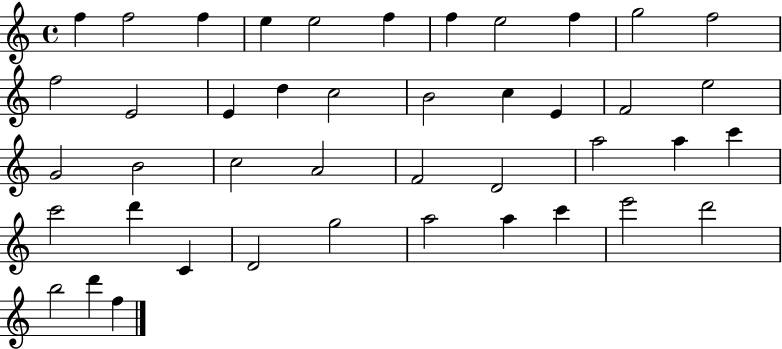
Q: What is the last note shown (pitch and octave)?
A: F5